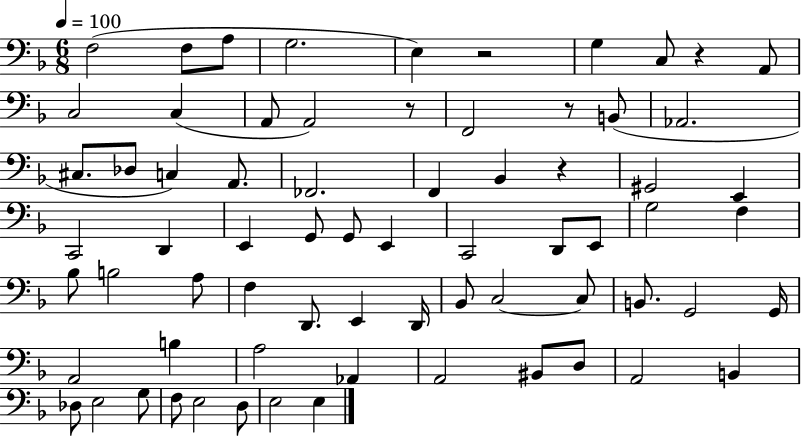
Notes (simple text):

F3/h F3/e A3/e G3/h. E3/q R/h G3/q C3/e R/q A2/e C3/h C3/q A2/e A2/h R/e F2/h R/e B2/e Ab2/h. C#3/e. Db3/e C3/q A2/e. Fb2/h. F2/q Bb2/q R/q G#2/h E2/q C2/h D2/q E2/q G2/e G2/e E2/q C2/h D2/e E2/e G3/h F3/q Bb3/e B3/h A3/e F3/q D2/e. E2/q D2/s Bb2/e C3/h C3/e B2/e. G2/h G2/s A2/h B3/q A3/h Ab2/q A2/h B#2/e D3/e A2/h B2/q Db3/e E3/h G3/e F3/e E3/h D3/e E3/h E3/q